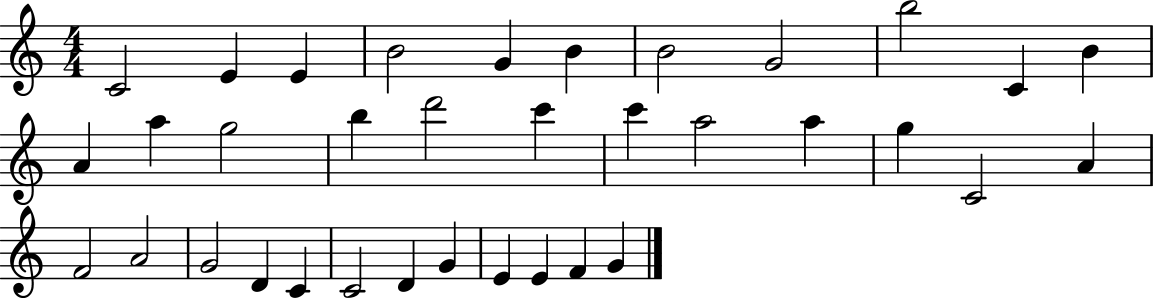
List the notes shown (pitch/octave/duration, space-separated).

C4/h E4/q E4/q B4/h G4/q B4/q B4/h G4/h B5/h C4/q B4/q A4/q A5/q G5/h B5/q D6/h C6/q C6/q A5/h A5/q G5/q C4/h A4/q F4/h A4/h G4/h D4/q C4/q C4/h D4/q G4/q E4/q E4/q F4/q G4/q